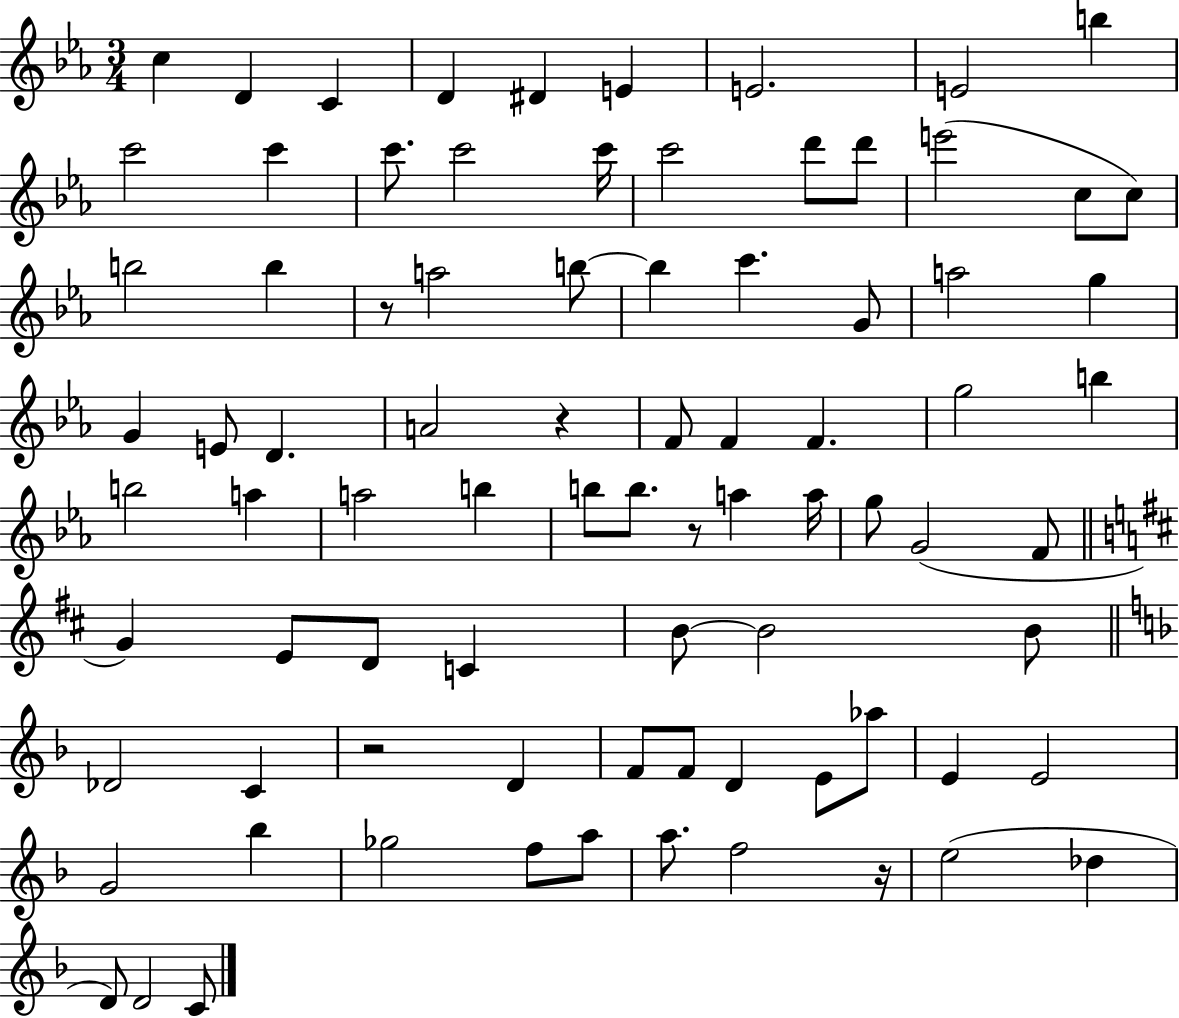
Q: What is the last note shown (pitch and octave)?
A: C4